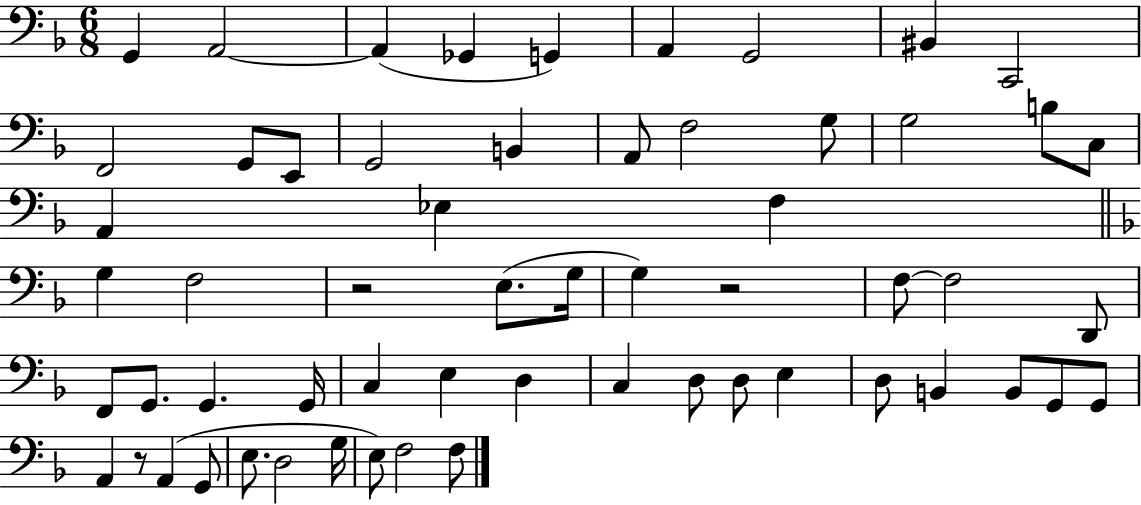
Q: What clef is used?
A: bass